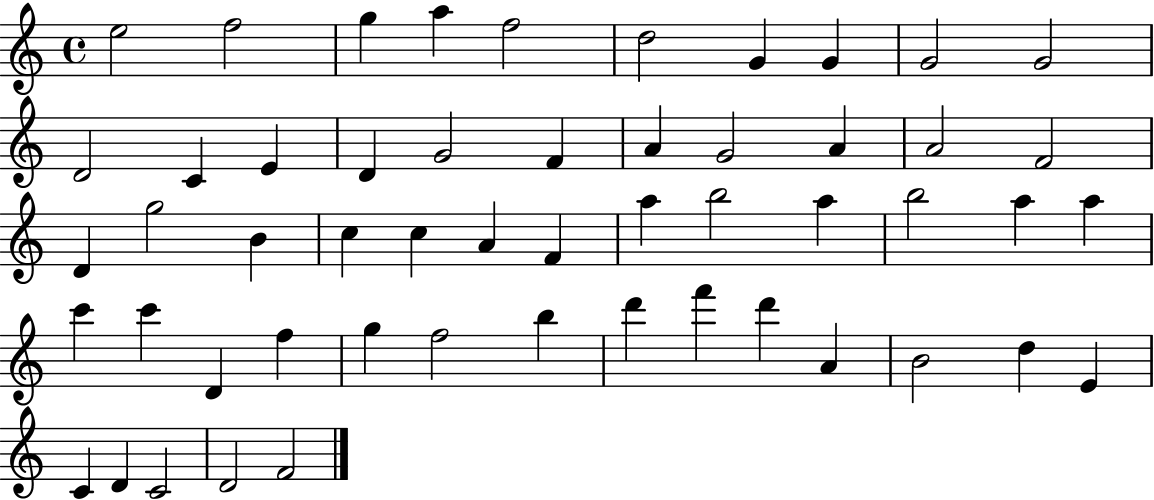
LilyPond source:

{
  \clef treble
  \time 4/4
  \defaultTimeSignature
  \key c \major
  e''2 f''2 | g''4 a''4 f''2 | d''2 g'4 g'4 | g'2 g'2 | \break d'2 c'4 e'4 | d'4 g'2 f'4 | a'4 g'2 a'4 | a'2 f'2 | \break d'4 g''2 b'4 | c''4 c''4 a'4 f'4 | a''4 b''2 a''4 | b''2 a''4 a''4 | \break c'''4 c'''4 d'4 f''4 | g''4 f''2 b''4 | d'''4 f'''4 d'''4 a'4 | b'2 d''4 e'4 | \break c'4 d'4 c'2 | d'2 f'2 | \bar "|."
}